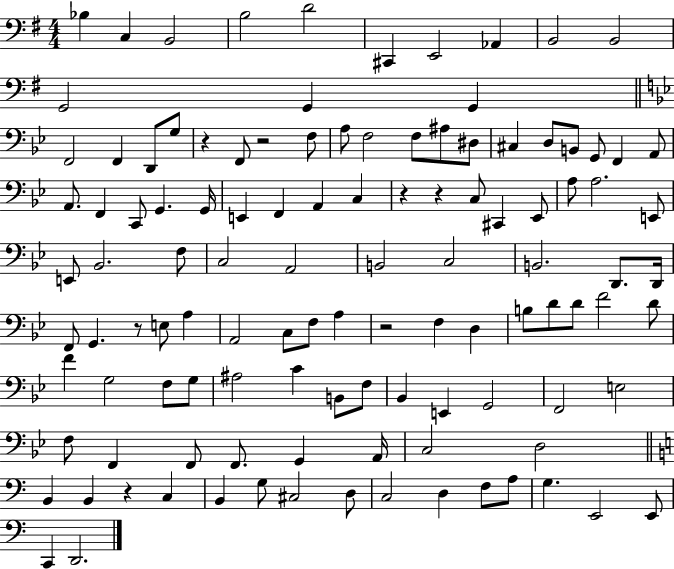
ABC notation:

X:1
T:
M:4/4
L:1/8
K:G clef=bass
_B,2 C,2 =B,,4 | B,4 D4 | ^C,,2 E,,4 _A,,2 | B,,4 B,,4 |
G,,4 G,,2 G,,2 ||
K:Gm clef=bass
F,,4 F,,2 D,, G, | z2 F,, z4 F, | A, F,4 F, ^A, ^D, | ^C,2 D, =B,, G,, F,,2 A,, |
A,,3/2 F,,2 C,, G,,3 G,,/2 | =E,,2 F,,2 A,,2 C,2 | z2 z2 C, ^C,,2 E,, | A, A,6 =E,, |
=E,, B,,6 F, | C,4 A,,4 | =B,,4 C,4 | =B,,6 D,,3/2 D,,/2 |
F,, G,,3 z =E, A,2 | A,,4 C, F, A,2 | z4 F,2 D,2 | =B, D D F4 D |
F2 G,4 F, G, | ^A,4 C2 =B,, F, | B,,2 =E,,2 G,,4 | F,,4 =E,4 |
F, F,,2 F,, F,,3/2 G,,2 A,,/2 | C,4 D,4 ||
K:C clef=bass
B,,2 B,,2 z2 C,2 | B,,2 G, ^C,4 D, | C,4 D,2 F, A, | G,3 E,,4 E,, |
C,,2 D,,6 |]